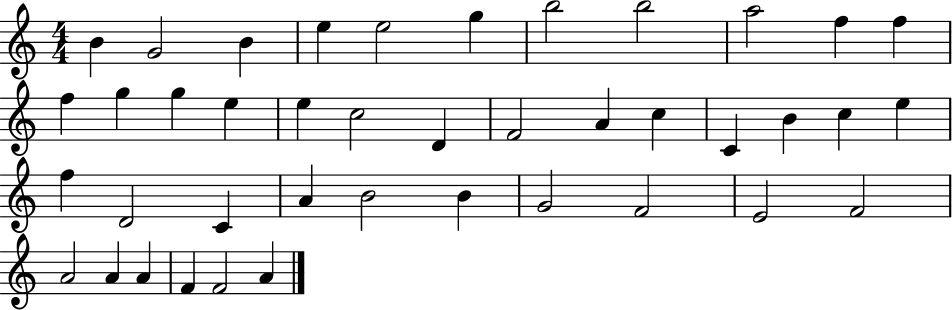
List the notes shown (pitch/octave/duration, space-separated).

B4/q G4/h B4/q E5/q E5/h G5/q B5/h B5/h A5/h F5/q F5/q F5/q G5/q G5/q E5/q E5/q C5/h D4/q F4/h A4/q C5/q C4/q B4/q C5/q E5/q F5/q D4/h C4/q A4/q B4/h B4/q G4/h F4/h E4/h F4/h A4/h A4/q A4/q F4/q F4/h A4/q